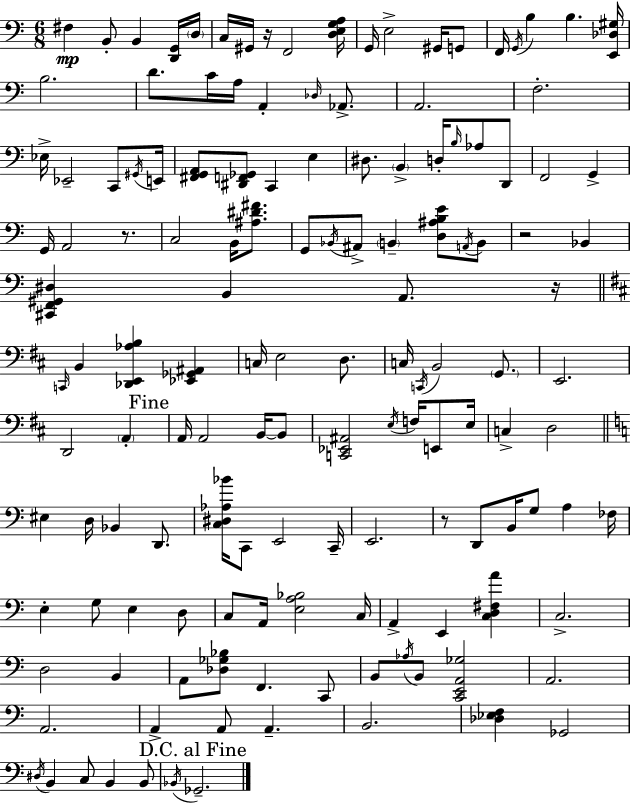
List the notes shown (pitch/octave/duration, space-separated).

F#3/q B2/e B2/q [D2,G2]/s D3/s C3/s G#2/s R/s F2/h [D3,E3,G3,A3]/s G2/s E3/h G#2/s G2/e F2/s {G2/s} B3/q B3/q. [E2,Db3,G#3]/s B3/h. D4/e. C4/s A3/s A2/q {Db3/s} Ab2/e. A2/h. F3/h. Eb3/s Eb2/h C2/e {G#2/s} E2/s [F#2,G2,A2]/e [D#2,F2,Gb2]/e C2/q E3/q D#3/e. B2/q D3/s {B3/s} Ab3/e D2/e F2/h G2/q G2/s A2/h R/e. C3/h B2/s [A#3,D#4,F#4]/e. G2/e {Bb2/s} A#2/e B2/q [D3,A#3,B3,E4]/e {A2/s} B2/e R/h Bb2/q [C#2,F2,G#2,D#3]/q B2/q A2/e. R/s {C2/s} B2/q [Db2,E2,Ab3,B3]/q [Eb2,Gb2,A#2]/q C3/s E3/h D3/e. C3/s {C2/s} B2/h G2/e. E2/h. D2/h A2/q A2/s A2/h B2/s B2/e [C2,Eb2,A#2]/h {E3/s} F3/s E2/e E3/s C3/q D3/h E#3/q D3/s Bb2/q D2/e. [C3,D#3,Ab3,Bb4]/s C2/e E2/h C2/s E2/h. R/e D2/e B2/s G3/e A3/q Fb3/s E3/q G3/e E3/q D3/e C3/e A2/s [E3,A3,Bb3]/h C3/s A2/q E2/q [C3,D3,F#3,A4]/q C3/h. D3/h B2/q A2/e [Db3,Gb3,Bb3]/e F2/q. C2/e B2/e {Ab3/s} B2/e [C2,E2,A2,Gb3]/h A2/h. A2/h. A2/q A2/e A2/q. B2/h. [Db3,Eb3,F3]/q Gb2/h {D#3/s} B2/q C3/e B2/q B2/e {Bb2/s} Gb2/h.